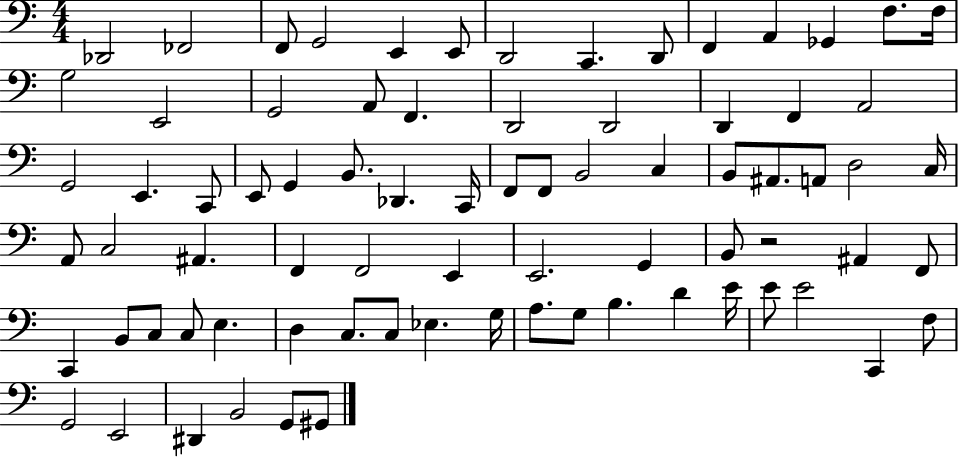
Db2/h Fb2/h F2/e G2/h E2/q E2/e D2/h C2/q. D2/e F2/q A2/q Gb2/q F3/e. F3/s G3/h E2/h G2/h A2/e F2/q. D2/h D2/h D2/q F2/q A2/h G2/h E2/q. C2/e E2/e G2/q B2/e. Db2/q. C2/s F2/e F2/e B2/h C3/q B2/e A#2/e. A2/e D3/h C3/s A2/e C3/h A#2/q. F2/q F2/h E2/q E2/h. G2/q B2/e R/h A#2/q F2/e C2/q B2/e C3/e C3/e E3/q. D3/q C3/e. C3/e Eb3/q. G3/s A3/e. G3/e B3/q. D4/q E4/s E4/e E4/h C2/q F3/e G2/h E2/h D#2/q B2/h G2/e G#2/e